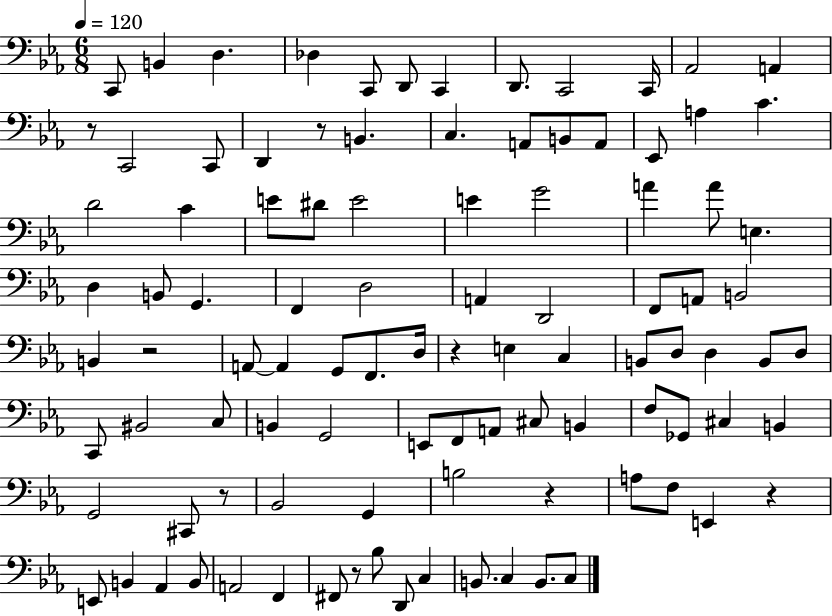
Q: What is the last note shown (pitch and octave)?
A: C3